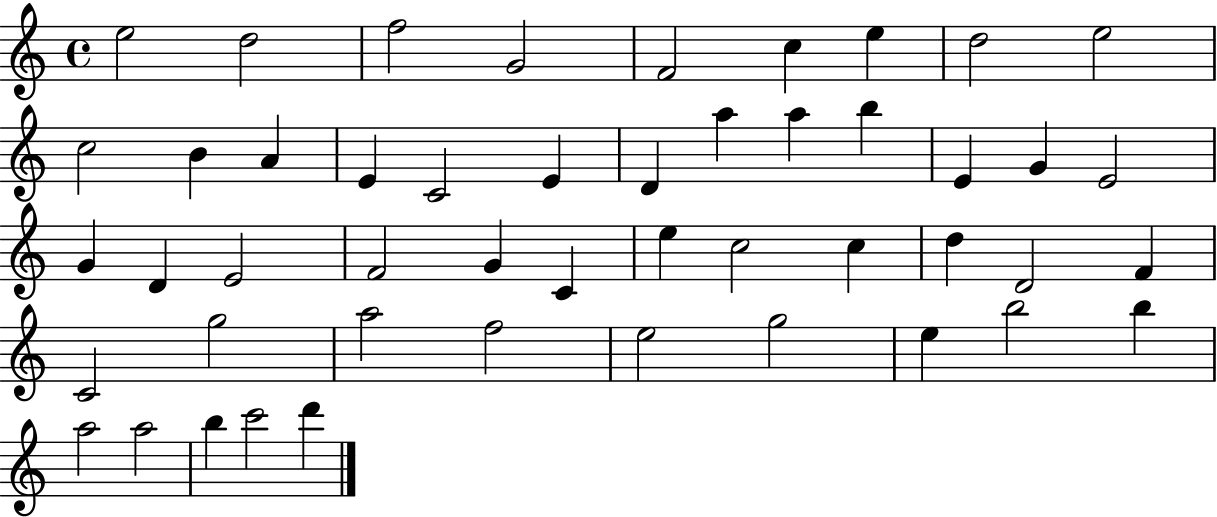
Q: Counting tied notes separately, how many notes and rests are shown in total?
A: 48